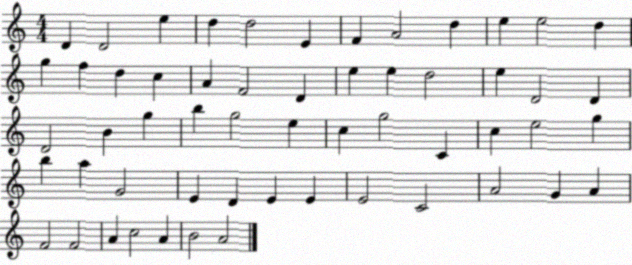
X:1
T:
M:4/4
L:1/8
K:C
D2 D4 e2 | d2 d4 E2 | F2 A4 d2 | e2 e4 d2 |
g2 f2 d2 c2 | A2 F4 D2 | e2 e2 d4 | e2 D4 D2 |
D4 B2 g2 | b2 g4 e2 | c2 g4 C2 | c2 e4 g2 |
b2 a2 G4 | E2 D2 E2 E2 | E4 C4 | A4 G2 A2 |
F4 F4 | A2 c4 A2 | B4 A4 |]